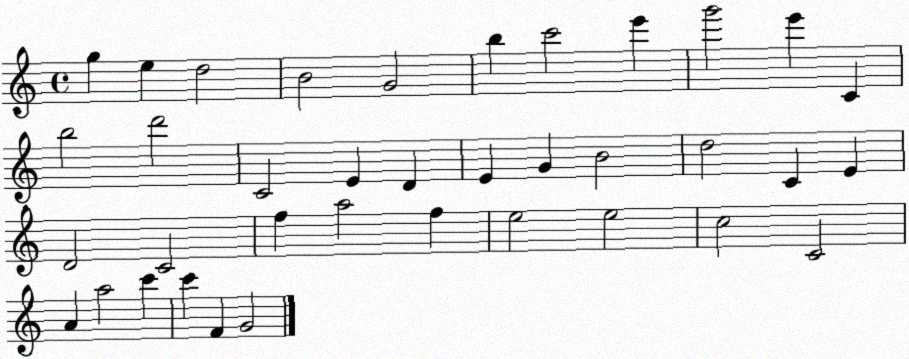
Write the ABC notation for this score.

X:1
T:
M:C
L:1/8
K:C
g2 e2 d4 | B4 G4 | b2 c'4 e'2 | g'4 e'2 C2 |
b4 d'4 | C4 E2 D2 | E2 G2 B4 | d4 C2 E2 |
D4 C4 | f2 a4 f2 | e4 e4 | c4 C4 |
A2 a4 c'2 | c'2 F2 G4 |]